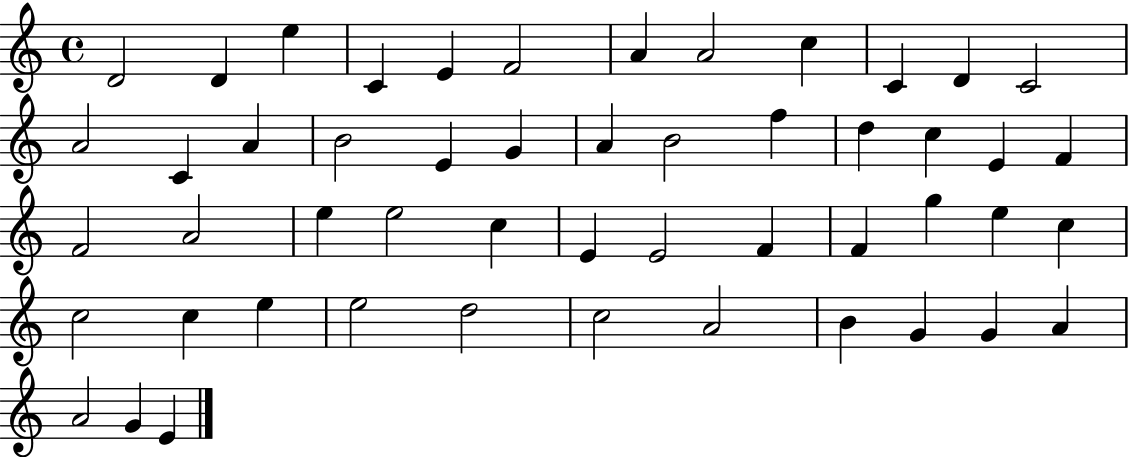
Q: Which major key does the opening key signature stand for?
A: C major